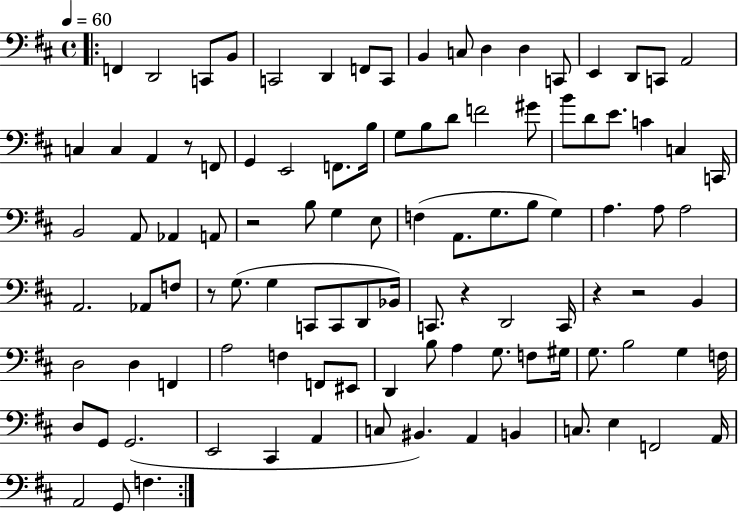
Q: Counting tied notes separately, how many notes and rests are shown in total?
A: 104